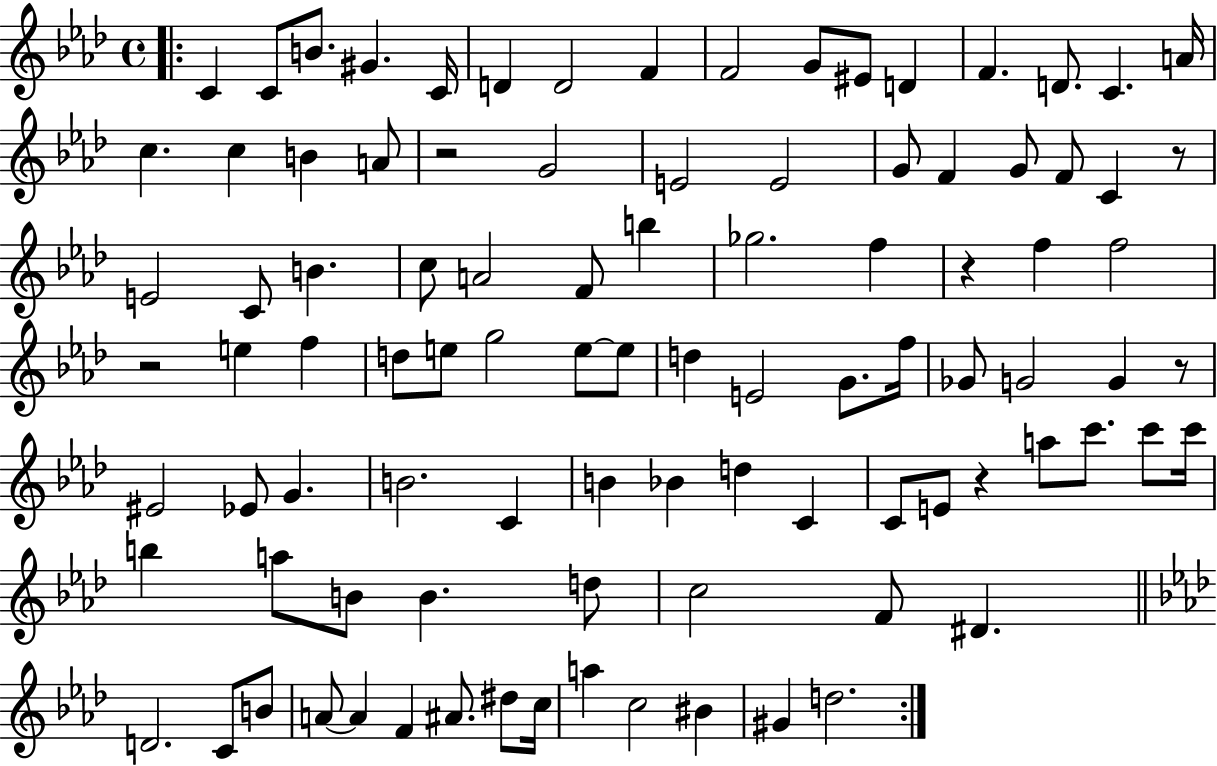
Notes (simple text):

C4/q C4/e B4/e. G#4/q. C4/s D4/q D4/h F4/q F4/h G4/e E#4/e D4/q F4/q. D4/e. C4/q. A4/s C5/q. C5/q B4/q A4/e R/h G4/h E4/h E4/h G4/e F4/q G4/e F4/e C4/q R/e E4/h C4/e B4/q. C5/e A4/h F4/e B5/q Gb5/h. F5/q R/q F5/q F5/h R/h E5/q F5/q D5/e E5/e G5/h E5/e E5/e D5/q E4/h G4/e. F5/s Gb4/e G4/h G4/q R/e E#4/h Eb4/e G4/q. B4/h. C4/q B4/q Bb4/q D5/q C4/q C4/e E4/e R/q A5/e C6/e. C6/e C6/s B5/q A5/e B4/e B4/q. D5/e C5/h F4/e D#4/q. D4/h. C4/e B4/e A4/e A4/q F4/q A#4/e. D#5/e C5/s A5/q C5/h B#4/q G#4/q D5/h.